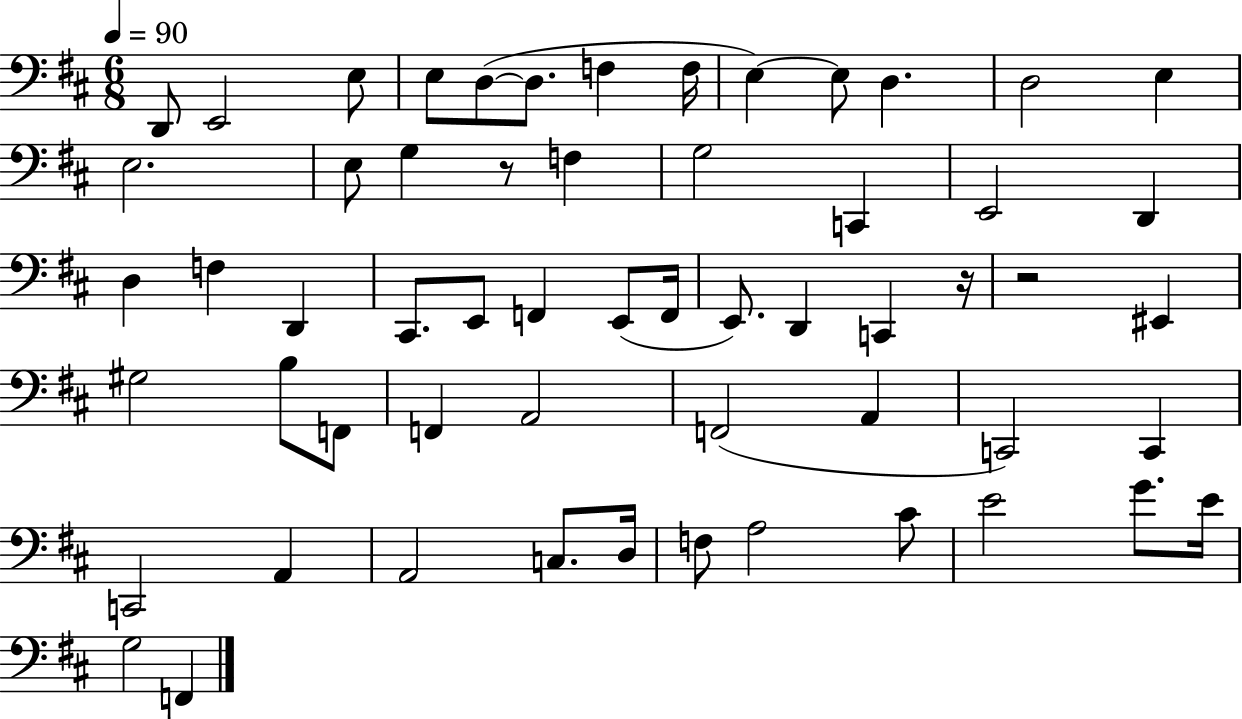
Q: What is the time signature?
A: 6/8